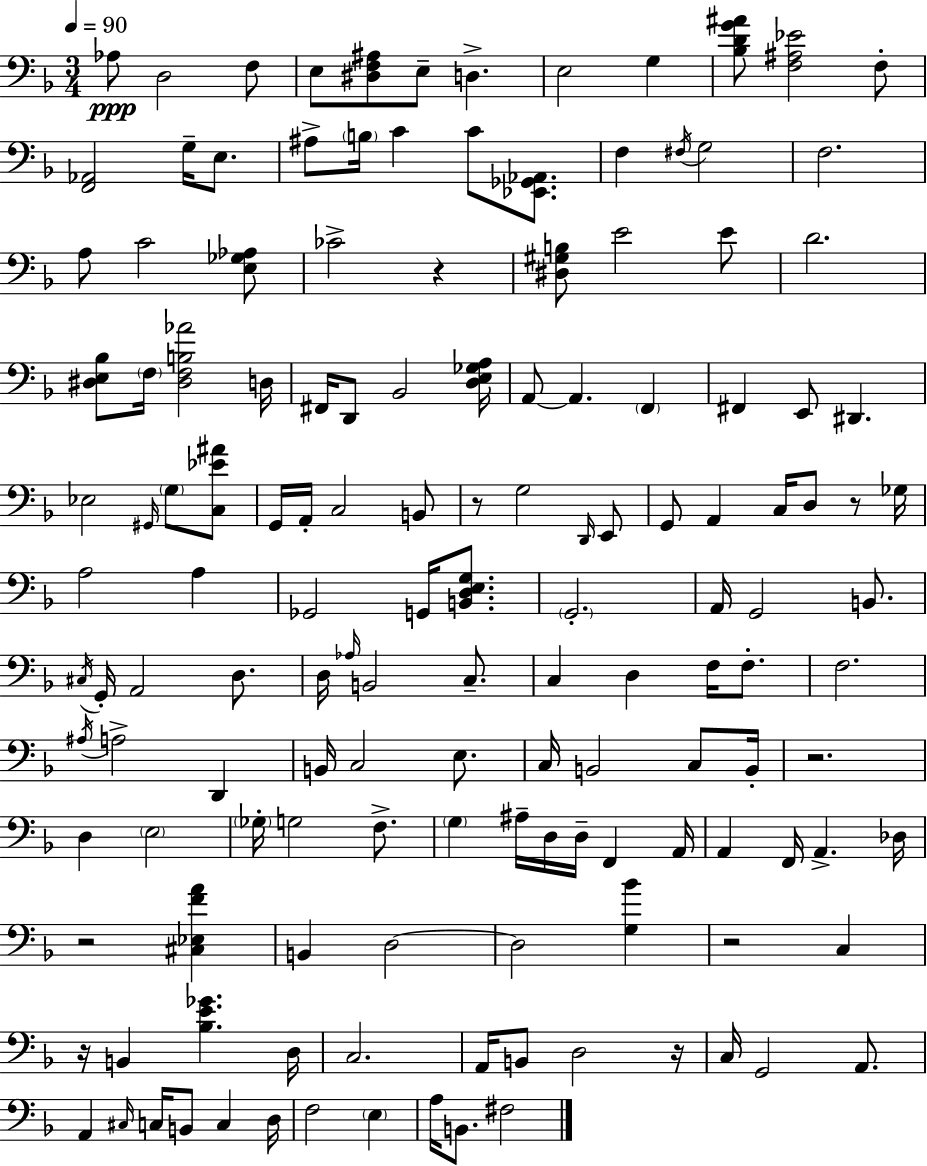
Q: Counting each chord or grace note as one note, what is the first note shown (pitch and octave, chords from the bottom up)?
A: Ab3